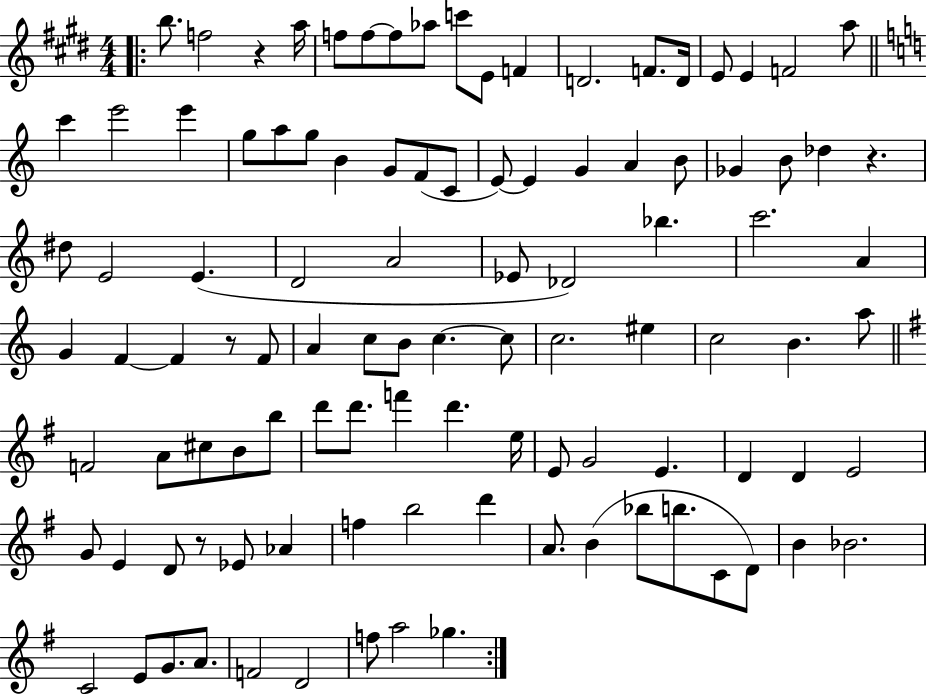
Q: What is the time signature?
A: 4/4